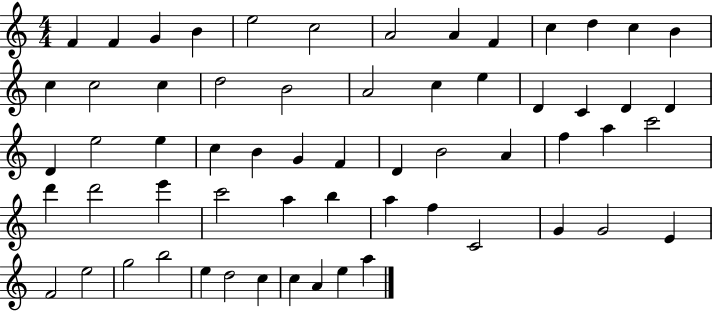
F4/q F4/q G4/q B4/q E5/h C5/h A4/h A4/q F4/q C5/q D5/q C5/q B4/q C5/q C5/h C5/q D5/h B4/h A4/h C5/q E5/q D4/q C4/q D4/q D4/q D4/q E5/h E5/q C5/q B4/q G4/q F4/q D4/q B4/h A4/q F5/q A5/q C6/h D6/q D6/h E6/q C6/h A5/q B5/q A5/q F5/q C4/h G4/q G4/h E4/q F4/h E5/h G5/h B5/h E5/q D5/h C5/q C5/q A4/q E5/q A5/q